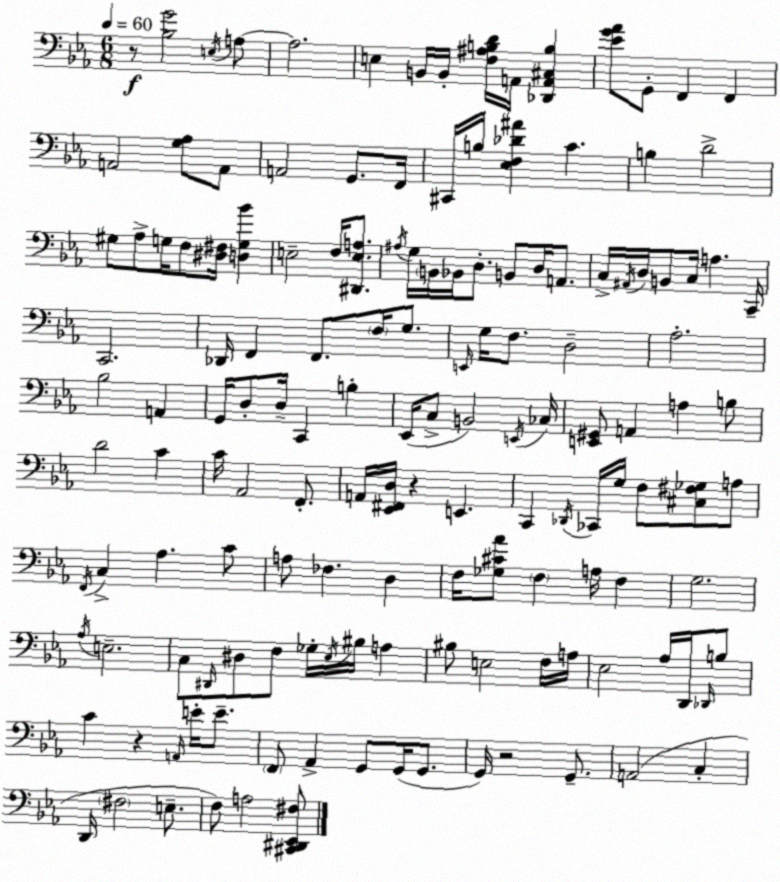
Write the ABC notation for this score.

X:1
T:
M:6/8
L:1/8
Q:1/4=60
K:Eb clef=bass
!f!z [B,G]4 {/=E,/2} =A,- | =A,6 | =E,2 =B,,/2 .=B,,/2 [F,^A,=B,D]/2 =A,,/2 [_D,,=A,,^C,=B,]2 | [EGA] .G,, F,,2 F,,2 |
=A,,4 [G,_A,] =A,, | =A,,4 G,,3/2 F,,/2 | ^C,,/2 =B,/2 [E,F,_D^A]2 =C3 | =B,2 !accent!D4 |
^G, !accent!A, =G,/2 F, [^D,^F,]/2 [=D,=G,B]2 | !tenuto!=E,4 F,/2 [^D,,=E,=A,]3/2 | {/^A,/2} G,/2 =B,,/2 _B,,/2 .D,3/2 =B,, D,/2 =A,,3/2 | !accent!C,/2 {/^A,,/2} D,/2 =B,, C,/2 =A,3 !tenuto!C,,/2 |
C,,6 | _D,,/2 F,,2 F,,3/2 F,/2 G,3/2 | {=E,,/2} G,/2 F,3/2 !tenuto!D,4 | .A,6 |
B,4 =A,,2 | G,,/2 .D, !tenuto!D,/2 C,,2 .=B,2 | (E,,/2 !accent!C, =B,,4) {/=E,,/2} _C,/2 | [=E,,^G,,] =A,,2 =A,2 =B, |
D4 C2 | C/2 A,,4 .F,,3/2 | =A,,/2 [E,,^F,,D,]/2 z2 =E,,3 | C,,2 {/_D,,/2} _C,,/2 G,/2 F, [^C,^F,_G,] =A, |
{/F,,/2} !accent!C,2 A,3 C | =A, _F,3 D,2 | F,/2 [_G,^CA] F,2 =A,/2 F,2 | G,6 |
{/A,/2} !tenuto!=E,6 | C, {^D,,/2} ^D, F, ._G,/2 {/E,/2} ^B,/2 =A,2 | ^B, =E,4 F,/2 =A,/2 | E,4 A,/2 D,,/2 {_D,,/2} =B, |
C2 z2 {=A,,/2} .=E/2 !tenuto!=E3/2 | F,, !accent!A,,2 G,, (G,,/2 G,,3/2 | G,,/2) z4 !tenuto!G,,3/2 | (=A,,4 .C,2 |
D,,/2 ^F,4 !tenuto!=E,3/2 | F,) =A,4 [^C,,^D,,E,,^F,] |]